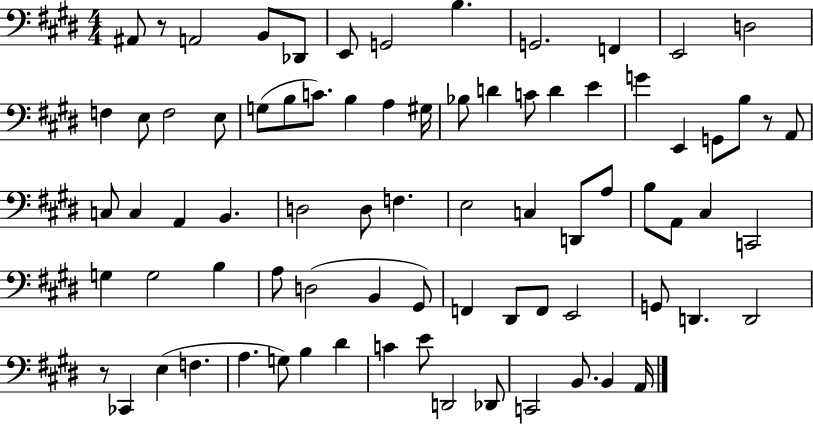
A#2/e R/e A2/h B2/e Db2/e E2/e G2/h B3/q. G2/h. F2/q E2/h D3/h F3/q E3/e F3/h E3/e G3/e B3/e C4/e. B3/q A3/q G#3/s Bb3/e D4/q C4/e D4/q E4/q G4/q E2/q G2/e B3/e R/e A2/e C3/e C3/q A2/q B2/q. D3/h D3/e F3/q. E3/h C3/q D2/e A3/e B3/e A2/e C#3/q C2/h G3/q G3/h B3/q A3/e D3/h B2/q G#2/e F2/q D#2/e F2/e E2/h G2/e D2/q. D2/h R/e Cb2/q E3/q F3/q. A3/q. G3/e B3/q D#4/q C4/q E4/e D2/h Db2/e C2/h B2/e. B2/q A2/s